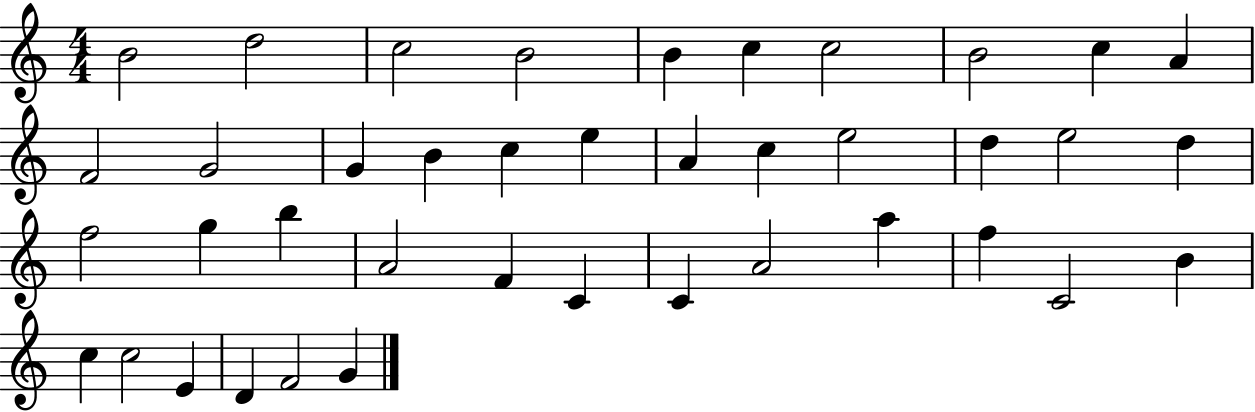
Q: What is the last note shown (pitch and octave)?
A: G4